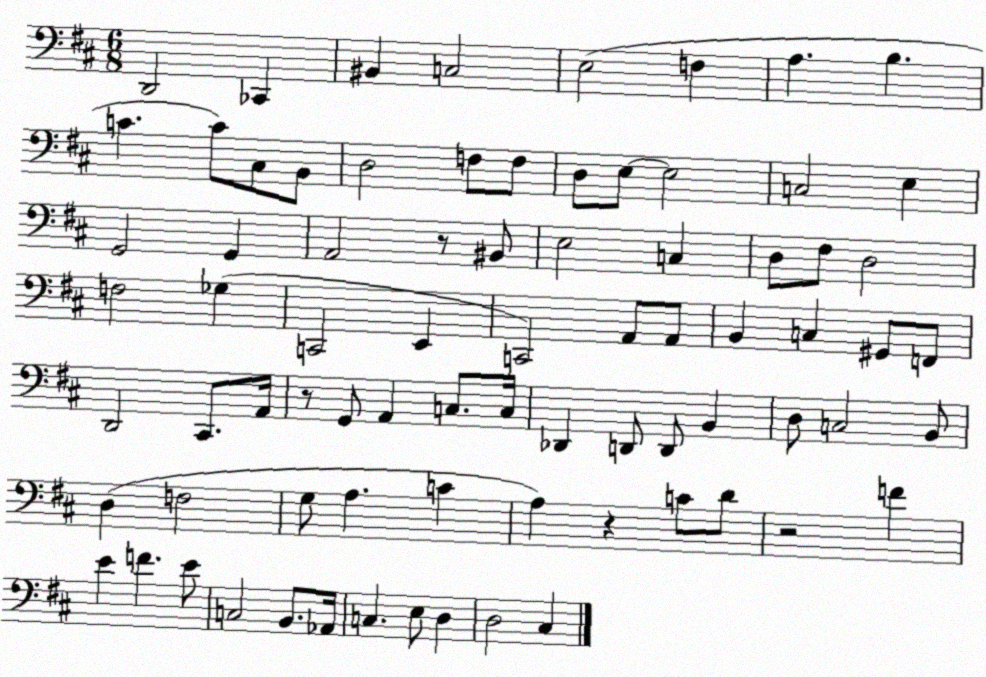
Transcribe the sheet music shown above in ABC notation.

X:1
T:
M:6/8
L:1/8
K:D clef=bass
D,,4 _C,,2 | ^B,,2 =C,4 | (E,4 =F,2 | A,3 B,3 |
=C3 =C) ^C, B,, | D,4 =F, =F, | D, E,- E,4 | =C,4 E,2 |
G,,4 G,,2 | A,,4 z ^B,, | E,4 =C,2 | D, F, D,4 |
=F,4 (_G,2 | =C,,4 E,,2 | =C,,4) A,, A,, | B,,2 =C,2 ^G,, =F,, |
D,,4 C,,3/2 A,,/2 | z G,, A,,2 =C,3/2 =C,/2 | _D,,2 =D,, =D,, B,,2 | D, =C,4 B,, |
(D,2 =F,4 | G, A,3 =C2 | A,2) z2 =C D | z4 =F2 |
E2 =F3 E | =C,4 B,,3/2 _A,,/2 | =C,3 E, D,2 | D,4 C,2 |]